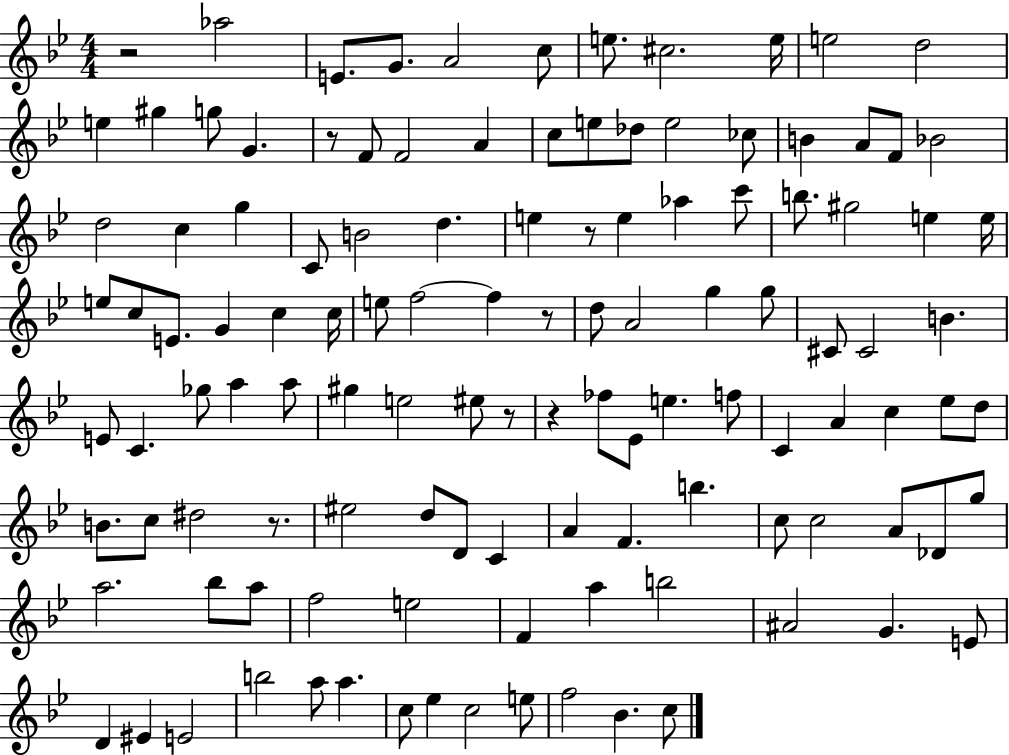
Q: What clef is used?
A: treble